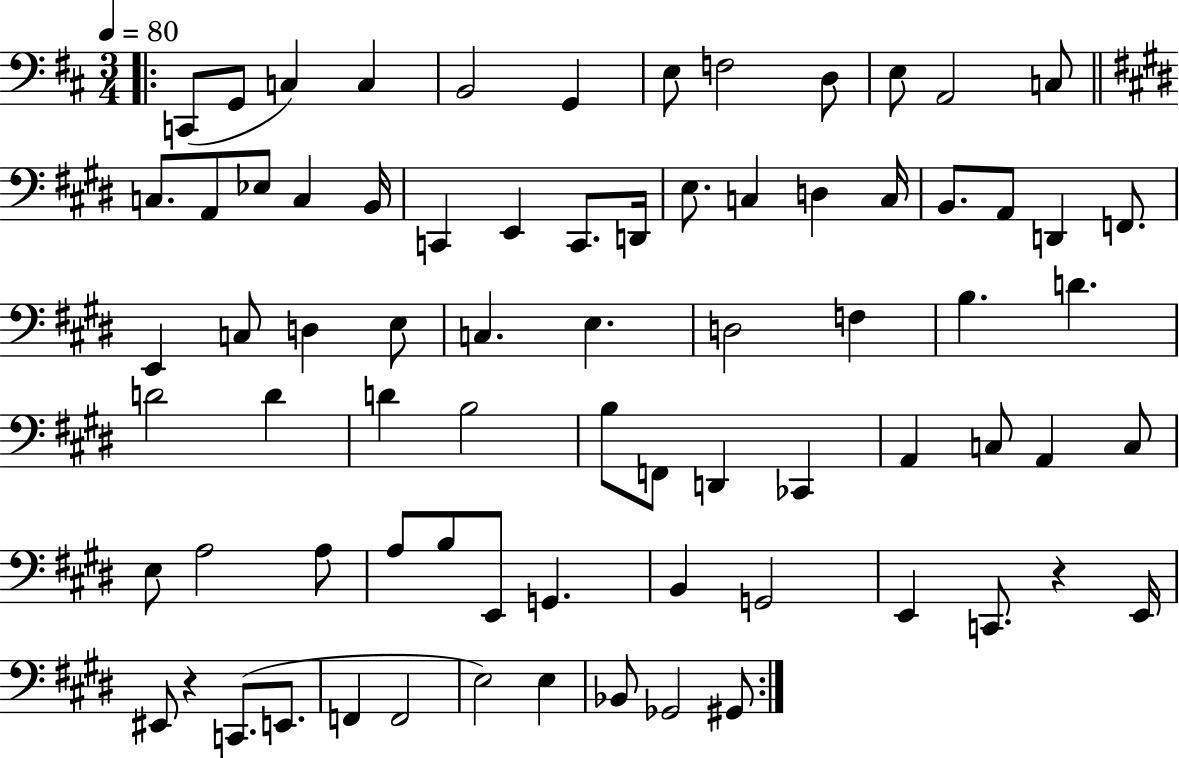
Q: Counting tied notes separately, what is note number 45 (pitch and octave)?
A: F2